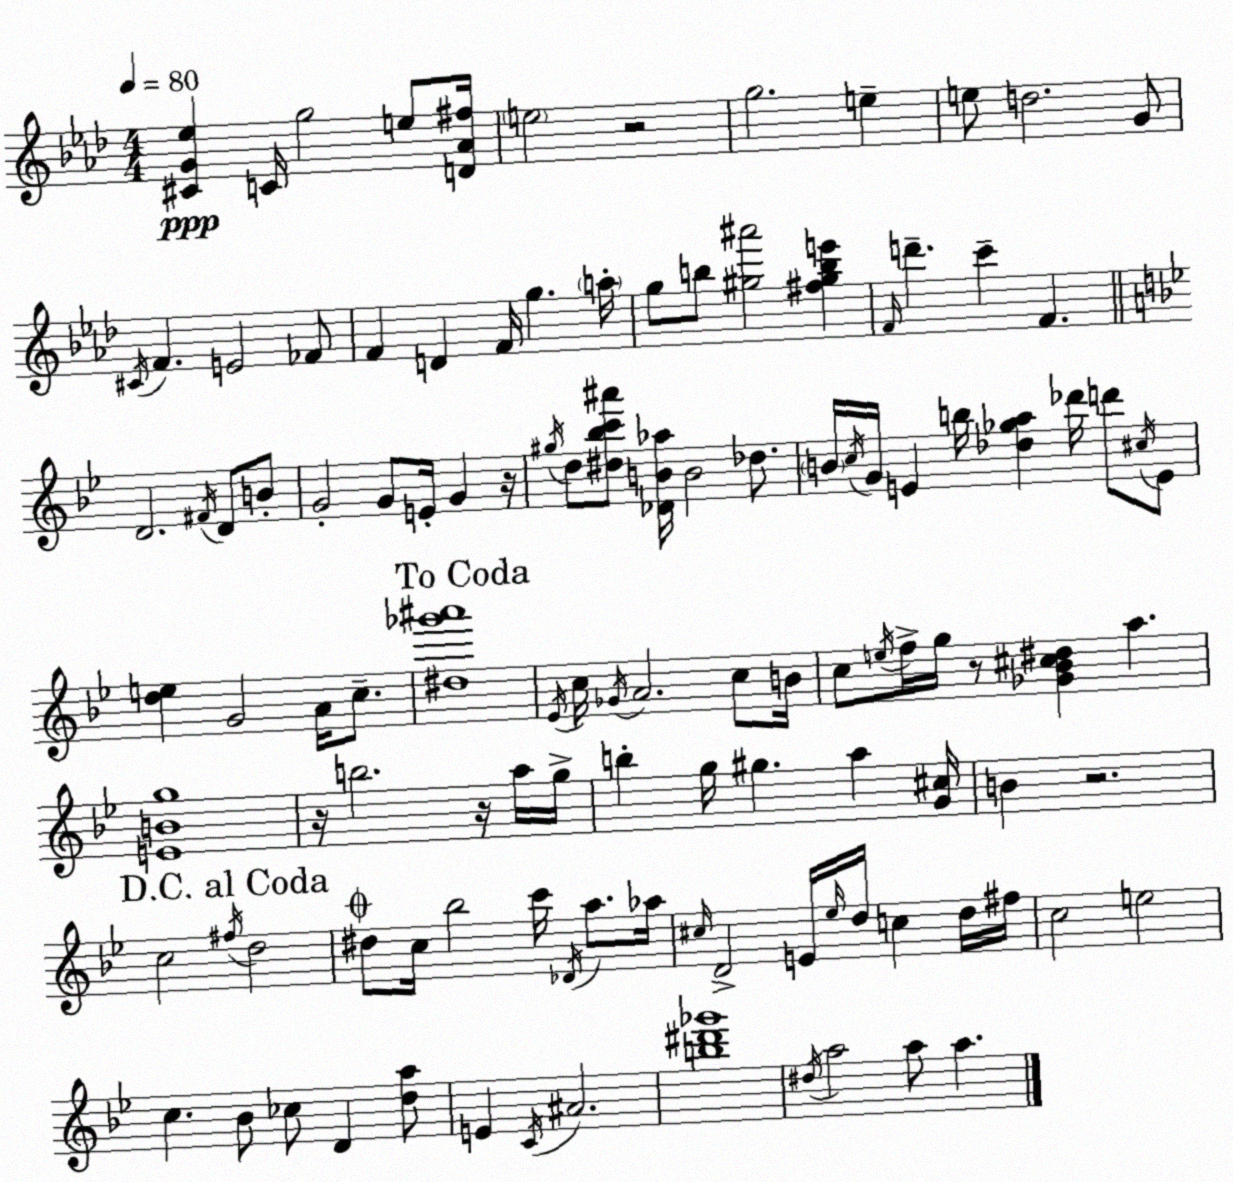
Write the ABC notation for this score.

X:1
T:
M:4/4
L:1/8
Q:1/4=80
K:Fm
!ppp![^CGe]2 =C/2 g4 =e [=DA^f]/2 | =e4 z4 | g6 !tenuto!=e2 | =e =d6 G |
{/^C/2} F3 =E4 _F | F2 =D2 F/2 g3 .=a/2 | g =b [^g^a']4 [^f^g=b=e']2 | {F/2} !tenuto!=d'3 !tenuto!c'2 F3 ||
K:Bb
D6 {/^F/2} D .=B | .G4 G .=E/2 G2 z/2 | {/^g/2} d [^dbc'^a'] [_D=B_a]/2 =B4 _d3/2 | =B/2 {/c/2} G/2 =E2 =b/2 [_d_ga]2 _d'/2 =d' {/^c/2} =E |
[d=e]2 G4 A/2 !tenuto!c3/2 | [^d_g'^a']8 "^To Coda"| {/E/2} c/2 {/_G/2} A6 c =B/2 | c {/=e/2} !accent!f/2 g/2 z [_GB^c^d]2 a3 |
[=E=Bg]8 | z/2 =b6 z/2 a/2 !accent!g/2 | .=b2 g/2 ^g3 a2 [=G^c]/2 | =B2 z6 |
c4 {/^f/2} d4 "^D.C. al Coda"| !coda!^d c/2 b4 c'/2 {/_D/2} a3/2 _a/2 | {^c/2} !accent!D4 =E/2 {_e/2} d/2 =c2 d/2 ^f/2 | c4 =e4 |
c3 B _c D2 [da] | =E2 {/C/2} ^A6 | [=b^d'_g']8 | {/^d/2} a4 a a3 |]